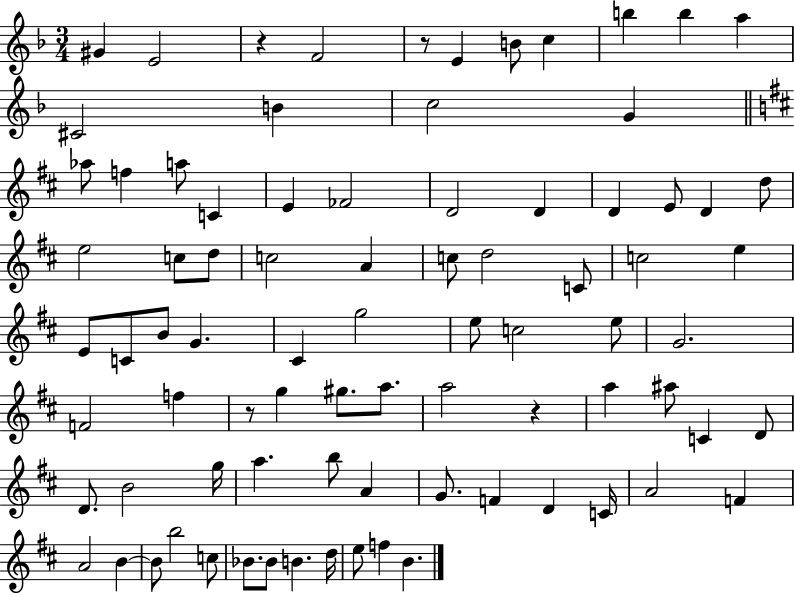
X:1
T:
M:3/4
L:1/8
K:F
^G2 E4 | z2 F4 | z E2 =B c2 | =b2 =b2 a2 |
^C4 =B2 | c4 G2 ||
K:D
_a =f2 =a =C2 | E2 _F4 | D4 D2 | D2 E D2 d |
e4 =c d | =c4 A2 | =c d4 =C | =c4 e2 |
E =C B G3 | C2 g4 | e =c4 e | G6 |
=F4 =f2 | z g2 ^g3/2 a3/2 | a4 z2 | a2 ^a =C2 D |
D3/2 B4 g/2 | a3 b A2 | G3/2 =F2 D2 =C/2 | A4 =F2 |
A4 B2- | B b4 =c | _B3/2 _B =B3 d/2 | e =f2 B3 |]